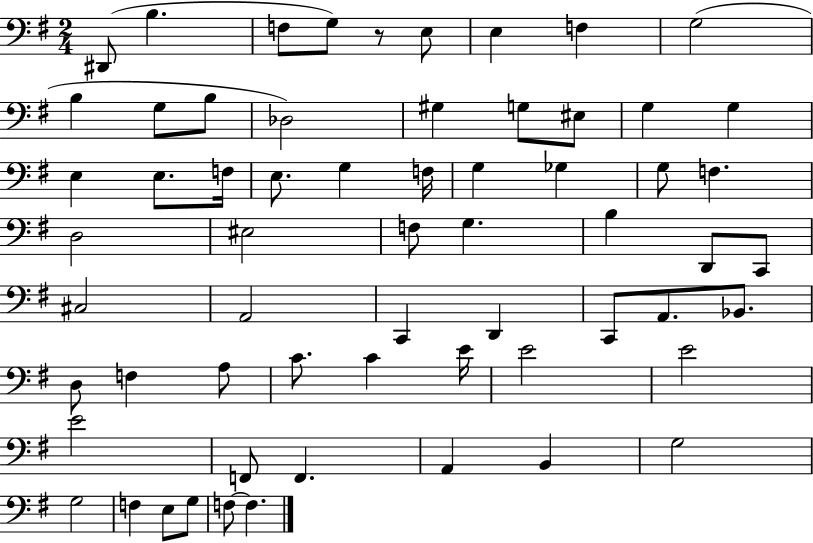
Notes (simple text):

D#2/e B3/q. F3/e G3/e R/e E3/e E3/q F3/q G3/h B3/q G3/e B3/e Db3/h G#3/q G3/e E#3/e G3/q G3/q E3/q E3/e. F3/s E3/e. G3/q F3/s G3/q Gb3/q G3/e F3/q. D3/h E#3/h F3/e G3/q. B3/q D2/e C2/e C#3/h A2/h C2/q D2/q C2/e A2/e. Bb2/e. D3/e F3/q A3/e C4/e. C4/q E4/s E4/h E4/h E4/h F2/e F2/q. A2/q B2/q G3/h G3/h F3/q E3/e G3/e F3/e F3/q.